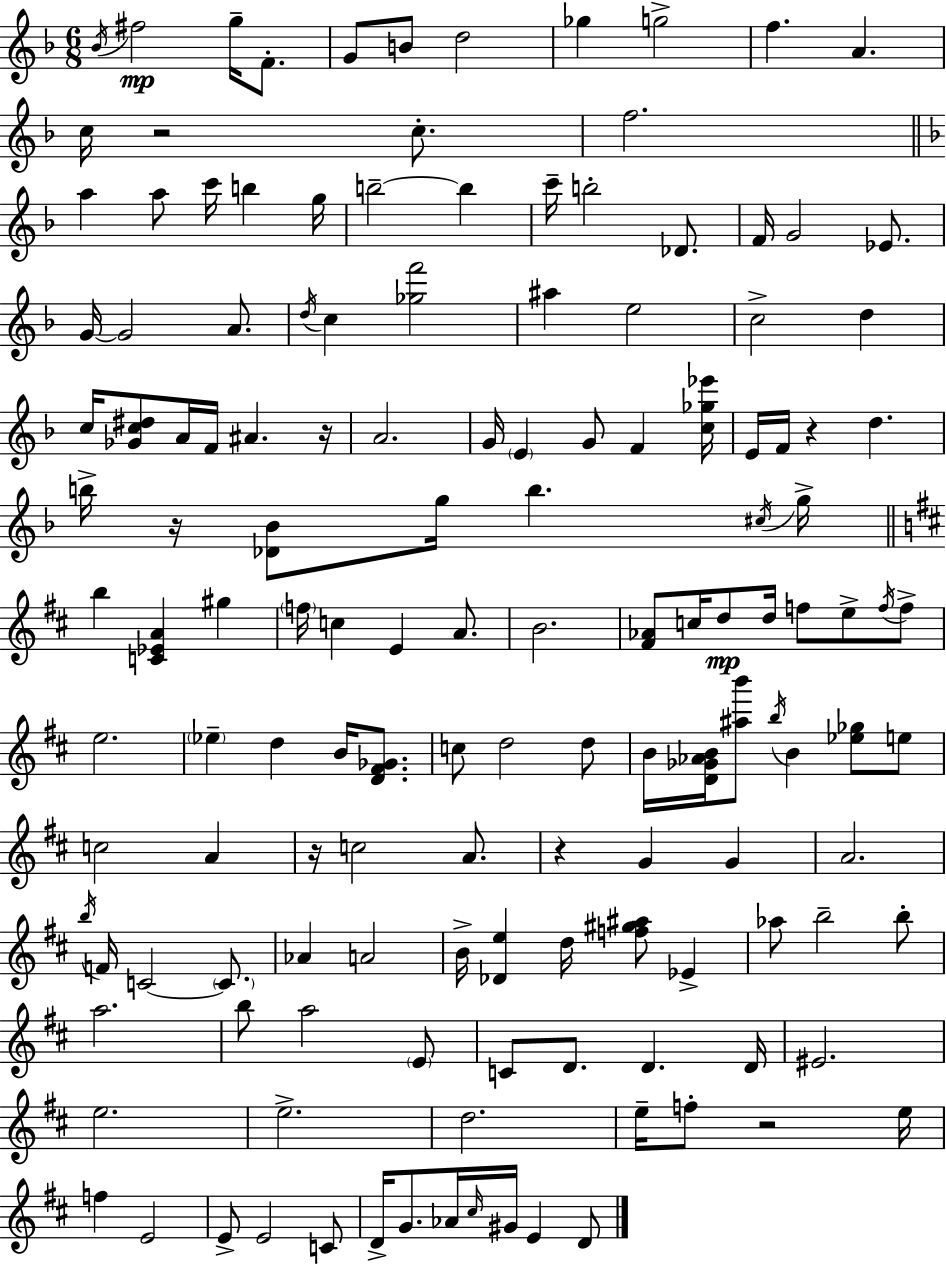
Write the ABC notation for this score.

X:1
T:
M:6/8
L:1/8
K:Dm
{/B/2} !mp!^f4 !tenuto!g/2 .=F3/2 | G =B d4 | _g2 !accent!=g4 | f3 A3 |
c/2 z4 .c3/2 | f6 ||
K:F
a2 a c'/2 =b2 g/2 | !tenuto!=b4- =b2 | !tenuto!c'/2 .=b4 _D3/2 | F/2 G4 _E3/2 |
G/2- G4 A3/2 | {/d/2} c2 [_gf']4 | ^a2 e4 | !accent!c4 d2 |
c/2 [_Gc^d] A/2 F/2 ^A3 z/2 | A6 | G/2 E2 G F2 [c_g_e']/2 | E/2 F/2 z2 d3 |
!accent!=b/2 z/2 [_D_B] g/2 =b3 {/^c/2} !accent!g/2 ||
K:D
b2 [=C_EA]2 ^g2 | =f/2 =c2 E2 A3/2 | B6 | [F_A] =c/2 !mp!d d/2 =f !accent!e {/=f/2} !accent!=f |
e6 | !tenuto!_e2 d2 B/2 [DF_G]3/2 | =c d4 d | B/2 [D_G_AB]/2 [^ab'] {/b/2} B2 [_e_g] =e |
=c4 A2 | z/2 =c4 A3/2 | z2 G2 G2 | A6 |
{/b/2} =F/2 =C4- =C3/2 | _A2 =A4 | !accent!B/2 [_De]2 =d/2 [=f^g^a] !accent!_E2 | _a !tenuto!b4 .b |
a6 | b a4 E | =C D3/2 D3 D/2 | ^E6 |
e6 | !accent!e6 | d6 | !tenuto!e/2 .=f z4 e/2 |
=f2 E4 | !accent!E E4 =C | !accent!D/2 G3/2 _A/2 {c/2} ^G/2 E2 D |]